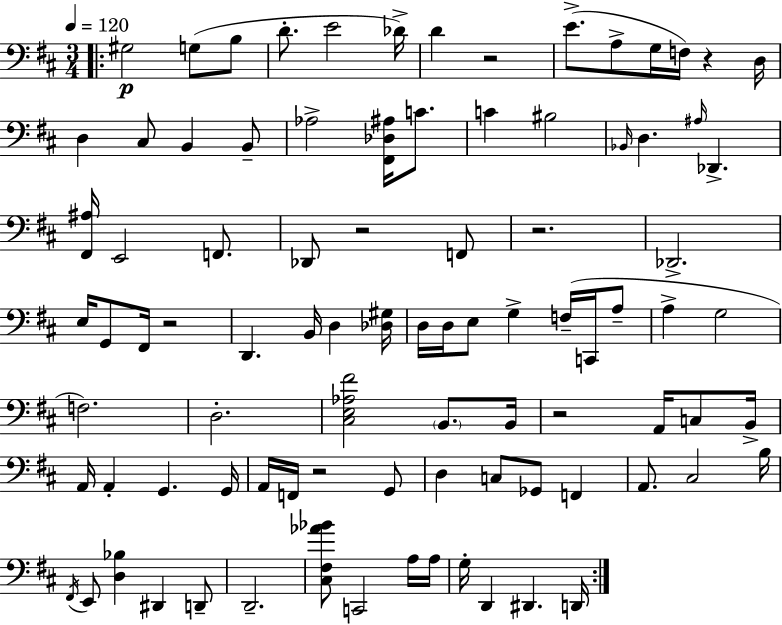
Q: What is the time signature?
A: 3/4